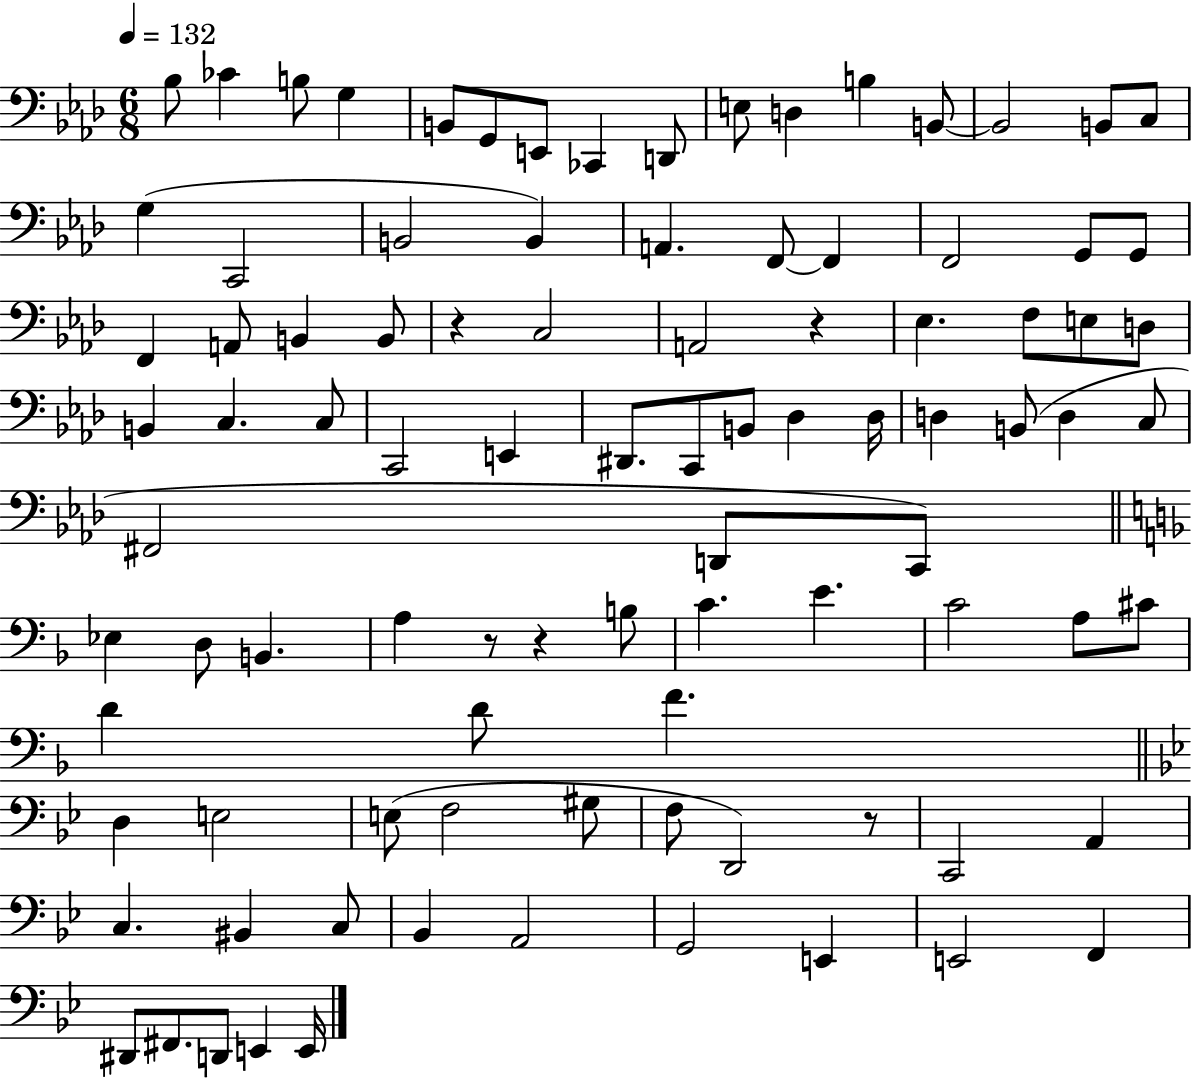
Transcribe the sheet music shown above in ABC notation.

X:1
T:
M:6/8
L:1/8
Q:1/4=132
K:Ab clef=bass
B, _C2 =B, G,2 | =B,, G,, =E,, _C,,2 =D,, | =E, =D,2 =B,2 =B,,- | =B,,4 =B,, C, |
(G,2 C,,4 | =B,,4 =B,,2) | =A,,3 F,,- F,,2 | F,,4 G,, G,, |
F,,2 =A,, =B,,2 =B,, | z2 C,4 | =A,,4 z2 | E,3 F, =E, =D, |
=B,,2 C,3 C, | C,,4 =E,,2 | ^D,,3/2 C,, =B,, _D,2 _D,/2 | =D,2 (=B,, =D,2 C, |
^F,,4 =D,, C,,) ||
K:F clef=bass
_E,2 D, =B,,3 | A,2 z z2 =B, | C3 E3 | C4 A, ^C |
D2 D F3 ||
K:Bb clef=bass
D,2 =E,4 | (=E, F,4 ^G, | F, D,,4) z | C,,4 A,,2 |
C,3 ^B,,2 C, | B,,2 A,,4 | G,,4 =E,,2 | =E,,4 F,,2 |
^D,, ^F,,3/2 =D,, =E,,2 =E,,/2 |]